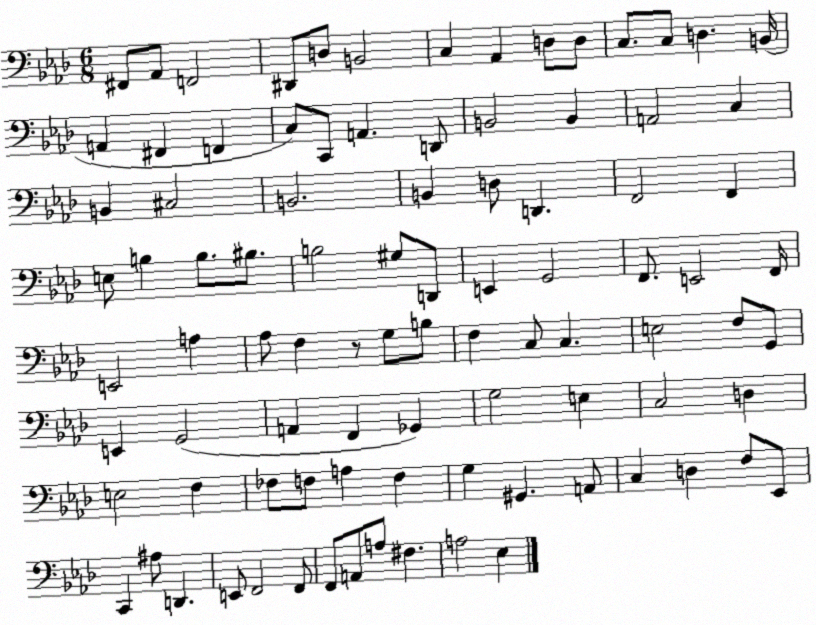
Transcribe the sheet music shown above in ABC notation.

X:1
T:
M:6/8
L:1/8
K:Ab clef=bass
^F,, A,, =F,,4 | ^D,, =D, =B,,4 | C,2 A,,2 =D, =D, | C,3/2 C, =D,3 (=B,,/2 |
=A,,2 ^F,,2 =F,,2 | C,) C,, =A,,3 =D,, | =B,,4 =B,,2 | =A,,4 C,2 |
=B,,2 ^C,4 | =B,,6 | =B,,2 =D, =D,,3 | F,,4 F,,2 |
=E, =B,2 =B,3/2 ^B,3/2 | =B,4 ^G, =D,, | =E,,2 G,,4 | F,,3/2 =E,,4 F,,/2 |
=E,,4 =A,2 | A, F,2 z G, =B, | F,2 C, C,3 | =E,4 F, G,, |
=E,,2 (G,,4 | =A,,2 F,,2 _G,,2) | G,4 =E,2 | C,4 =D,2 |
=E,4 F,2 | _F, =F, =A,2 =F,2 | G,2 ^G,,3 =A,, | C,2 =D,2 F, E,, |
C,,2 ^A, =D,,3 | =E,, F,,4 F,, | F,, =A,, =A, ^F,3 | =A,4 E,2 |]